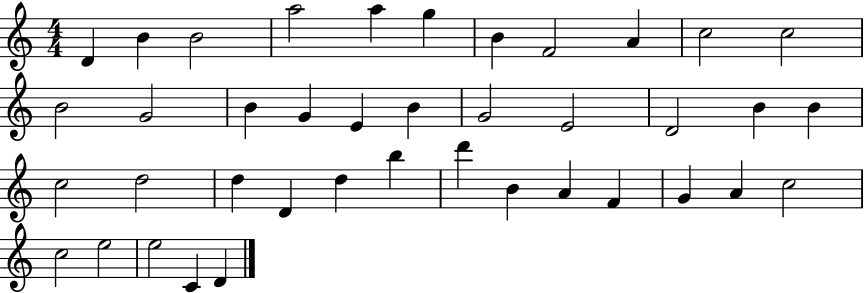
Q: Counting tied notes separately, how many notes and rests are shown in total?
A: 40